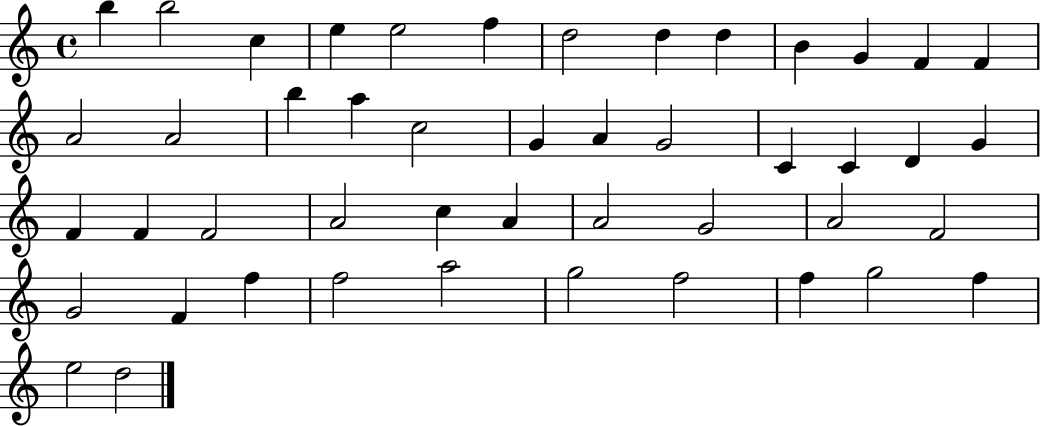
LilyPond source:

{
  \clef treble
  \time 4/4
  \defaultTimeSignature
  \key c \major
  b''4 b''2 c''4 | e''4 e''2 f''4 | d''2 d''4 d''4 | b'4 g'4 f'4 f'4 | \break a'2 a'2 | b''4 a''4 c''2 | g'4 a'4 g'2 | c'4 c'4 d'4 g'4 | \break f'4 f'4 f'2 | a'2 c''4 a'4 | a'2 g'2 | a'2 f'2 | \break g'2 f'4 f''4 | f''2 a''2 | g''2 f''2 | f''4 g''2 f''4 | \break e''2 d''2 | \bar "|."
}